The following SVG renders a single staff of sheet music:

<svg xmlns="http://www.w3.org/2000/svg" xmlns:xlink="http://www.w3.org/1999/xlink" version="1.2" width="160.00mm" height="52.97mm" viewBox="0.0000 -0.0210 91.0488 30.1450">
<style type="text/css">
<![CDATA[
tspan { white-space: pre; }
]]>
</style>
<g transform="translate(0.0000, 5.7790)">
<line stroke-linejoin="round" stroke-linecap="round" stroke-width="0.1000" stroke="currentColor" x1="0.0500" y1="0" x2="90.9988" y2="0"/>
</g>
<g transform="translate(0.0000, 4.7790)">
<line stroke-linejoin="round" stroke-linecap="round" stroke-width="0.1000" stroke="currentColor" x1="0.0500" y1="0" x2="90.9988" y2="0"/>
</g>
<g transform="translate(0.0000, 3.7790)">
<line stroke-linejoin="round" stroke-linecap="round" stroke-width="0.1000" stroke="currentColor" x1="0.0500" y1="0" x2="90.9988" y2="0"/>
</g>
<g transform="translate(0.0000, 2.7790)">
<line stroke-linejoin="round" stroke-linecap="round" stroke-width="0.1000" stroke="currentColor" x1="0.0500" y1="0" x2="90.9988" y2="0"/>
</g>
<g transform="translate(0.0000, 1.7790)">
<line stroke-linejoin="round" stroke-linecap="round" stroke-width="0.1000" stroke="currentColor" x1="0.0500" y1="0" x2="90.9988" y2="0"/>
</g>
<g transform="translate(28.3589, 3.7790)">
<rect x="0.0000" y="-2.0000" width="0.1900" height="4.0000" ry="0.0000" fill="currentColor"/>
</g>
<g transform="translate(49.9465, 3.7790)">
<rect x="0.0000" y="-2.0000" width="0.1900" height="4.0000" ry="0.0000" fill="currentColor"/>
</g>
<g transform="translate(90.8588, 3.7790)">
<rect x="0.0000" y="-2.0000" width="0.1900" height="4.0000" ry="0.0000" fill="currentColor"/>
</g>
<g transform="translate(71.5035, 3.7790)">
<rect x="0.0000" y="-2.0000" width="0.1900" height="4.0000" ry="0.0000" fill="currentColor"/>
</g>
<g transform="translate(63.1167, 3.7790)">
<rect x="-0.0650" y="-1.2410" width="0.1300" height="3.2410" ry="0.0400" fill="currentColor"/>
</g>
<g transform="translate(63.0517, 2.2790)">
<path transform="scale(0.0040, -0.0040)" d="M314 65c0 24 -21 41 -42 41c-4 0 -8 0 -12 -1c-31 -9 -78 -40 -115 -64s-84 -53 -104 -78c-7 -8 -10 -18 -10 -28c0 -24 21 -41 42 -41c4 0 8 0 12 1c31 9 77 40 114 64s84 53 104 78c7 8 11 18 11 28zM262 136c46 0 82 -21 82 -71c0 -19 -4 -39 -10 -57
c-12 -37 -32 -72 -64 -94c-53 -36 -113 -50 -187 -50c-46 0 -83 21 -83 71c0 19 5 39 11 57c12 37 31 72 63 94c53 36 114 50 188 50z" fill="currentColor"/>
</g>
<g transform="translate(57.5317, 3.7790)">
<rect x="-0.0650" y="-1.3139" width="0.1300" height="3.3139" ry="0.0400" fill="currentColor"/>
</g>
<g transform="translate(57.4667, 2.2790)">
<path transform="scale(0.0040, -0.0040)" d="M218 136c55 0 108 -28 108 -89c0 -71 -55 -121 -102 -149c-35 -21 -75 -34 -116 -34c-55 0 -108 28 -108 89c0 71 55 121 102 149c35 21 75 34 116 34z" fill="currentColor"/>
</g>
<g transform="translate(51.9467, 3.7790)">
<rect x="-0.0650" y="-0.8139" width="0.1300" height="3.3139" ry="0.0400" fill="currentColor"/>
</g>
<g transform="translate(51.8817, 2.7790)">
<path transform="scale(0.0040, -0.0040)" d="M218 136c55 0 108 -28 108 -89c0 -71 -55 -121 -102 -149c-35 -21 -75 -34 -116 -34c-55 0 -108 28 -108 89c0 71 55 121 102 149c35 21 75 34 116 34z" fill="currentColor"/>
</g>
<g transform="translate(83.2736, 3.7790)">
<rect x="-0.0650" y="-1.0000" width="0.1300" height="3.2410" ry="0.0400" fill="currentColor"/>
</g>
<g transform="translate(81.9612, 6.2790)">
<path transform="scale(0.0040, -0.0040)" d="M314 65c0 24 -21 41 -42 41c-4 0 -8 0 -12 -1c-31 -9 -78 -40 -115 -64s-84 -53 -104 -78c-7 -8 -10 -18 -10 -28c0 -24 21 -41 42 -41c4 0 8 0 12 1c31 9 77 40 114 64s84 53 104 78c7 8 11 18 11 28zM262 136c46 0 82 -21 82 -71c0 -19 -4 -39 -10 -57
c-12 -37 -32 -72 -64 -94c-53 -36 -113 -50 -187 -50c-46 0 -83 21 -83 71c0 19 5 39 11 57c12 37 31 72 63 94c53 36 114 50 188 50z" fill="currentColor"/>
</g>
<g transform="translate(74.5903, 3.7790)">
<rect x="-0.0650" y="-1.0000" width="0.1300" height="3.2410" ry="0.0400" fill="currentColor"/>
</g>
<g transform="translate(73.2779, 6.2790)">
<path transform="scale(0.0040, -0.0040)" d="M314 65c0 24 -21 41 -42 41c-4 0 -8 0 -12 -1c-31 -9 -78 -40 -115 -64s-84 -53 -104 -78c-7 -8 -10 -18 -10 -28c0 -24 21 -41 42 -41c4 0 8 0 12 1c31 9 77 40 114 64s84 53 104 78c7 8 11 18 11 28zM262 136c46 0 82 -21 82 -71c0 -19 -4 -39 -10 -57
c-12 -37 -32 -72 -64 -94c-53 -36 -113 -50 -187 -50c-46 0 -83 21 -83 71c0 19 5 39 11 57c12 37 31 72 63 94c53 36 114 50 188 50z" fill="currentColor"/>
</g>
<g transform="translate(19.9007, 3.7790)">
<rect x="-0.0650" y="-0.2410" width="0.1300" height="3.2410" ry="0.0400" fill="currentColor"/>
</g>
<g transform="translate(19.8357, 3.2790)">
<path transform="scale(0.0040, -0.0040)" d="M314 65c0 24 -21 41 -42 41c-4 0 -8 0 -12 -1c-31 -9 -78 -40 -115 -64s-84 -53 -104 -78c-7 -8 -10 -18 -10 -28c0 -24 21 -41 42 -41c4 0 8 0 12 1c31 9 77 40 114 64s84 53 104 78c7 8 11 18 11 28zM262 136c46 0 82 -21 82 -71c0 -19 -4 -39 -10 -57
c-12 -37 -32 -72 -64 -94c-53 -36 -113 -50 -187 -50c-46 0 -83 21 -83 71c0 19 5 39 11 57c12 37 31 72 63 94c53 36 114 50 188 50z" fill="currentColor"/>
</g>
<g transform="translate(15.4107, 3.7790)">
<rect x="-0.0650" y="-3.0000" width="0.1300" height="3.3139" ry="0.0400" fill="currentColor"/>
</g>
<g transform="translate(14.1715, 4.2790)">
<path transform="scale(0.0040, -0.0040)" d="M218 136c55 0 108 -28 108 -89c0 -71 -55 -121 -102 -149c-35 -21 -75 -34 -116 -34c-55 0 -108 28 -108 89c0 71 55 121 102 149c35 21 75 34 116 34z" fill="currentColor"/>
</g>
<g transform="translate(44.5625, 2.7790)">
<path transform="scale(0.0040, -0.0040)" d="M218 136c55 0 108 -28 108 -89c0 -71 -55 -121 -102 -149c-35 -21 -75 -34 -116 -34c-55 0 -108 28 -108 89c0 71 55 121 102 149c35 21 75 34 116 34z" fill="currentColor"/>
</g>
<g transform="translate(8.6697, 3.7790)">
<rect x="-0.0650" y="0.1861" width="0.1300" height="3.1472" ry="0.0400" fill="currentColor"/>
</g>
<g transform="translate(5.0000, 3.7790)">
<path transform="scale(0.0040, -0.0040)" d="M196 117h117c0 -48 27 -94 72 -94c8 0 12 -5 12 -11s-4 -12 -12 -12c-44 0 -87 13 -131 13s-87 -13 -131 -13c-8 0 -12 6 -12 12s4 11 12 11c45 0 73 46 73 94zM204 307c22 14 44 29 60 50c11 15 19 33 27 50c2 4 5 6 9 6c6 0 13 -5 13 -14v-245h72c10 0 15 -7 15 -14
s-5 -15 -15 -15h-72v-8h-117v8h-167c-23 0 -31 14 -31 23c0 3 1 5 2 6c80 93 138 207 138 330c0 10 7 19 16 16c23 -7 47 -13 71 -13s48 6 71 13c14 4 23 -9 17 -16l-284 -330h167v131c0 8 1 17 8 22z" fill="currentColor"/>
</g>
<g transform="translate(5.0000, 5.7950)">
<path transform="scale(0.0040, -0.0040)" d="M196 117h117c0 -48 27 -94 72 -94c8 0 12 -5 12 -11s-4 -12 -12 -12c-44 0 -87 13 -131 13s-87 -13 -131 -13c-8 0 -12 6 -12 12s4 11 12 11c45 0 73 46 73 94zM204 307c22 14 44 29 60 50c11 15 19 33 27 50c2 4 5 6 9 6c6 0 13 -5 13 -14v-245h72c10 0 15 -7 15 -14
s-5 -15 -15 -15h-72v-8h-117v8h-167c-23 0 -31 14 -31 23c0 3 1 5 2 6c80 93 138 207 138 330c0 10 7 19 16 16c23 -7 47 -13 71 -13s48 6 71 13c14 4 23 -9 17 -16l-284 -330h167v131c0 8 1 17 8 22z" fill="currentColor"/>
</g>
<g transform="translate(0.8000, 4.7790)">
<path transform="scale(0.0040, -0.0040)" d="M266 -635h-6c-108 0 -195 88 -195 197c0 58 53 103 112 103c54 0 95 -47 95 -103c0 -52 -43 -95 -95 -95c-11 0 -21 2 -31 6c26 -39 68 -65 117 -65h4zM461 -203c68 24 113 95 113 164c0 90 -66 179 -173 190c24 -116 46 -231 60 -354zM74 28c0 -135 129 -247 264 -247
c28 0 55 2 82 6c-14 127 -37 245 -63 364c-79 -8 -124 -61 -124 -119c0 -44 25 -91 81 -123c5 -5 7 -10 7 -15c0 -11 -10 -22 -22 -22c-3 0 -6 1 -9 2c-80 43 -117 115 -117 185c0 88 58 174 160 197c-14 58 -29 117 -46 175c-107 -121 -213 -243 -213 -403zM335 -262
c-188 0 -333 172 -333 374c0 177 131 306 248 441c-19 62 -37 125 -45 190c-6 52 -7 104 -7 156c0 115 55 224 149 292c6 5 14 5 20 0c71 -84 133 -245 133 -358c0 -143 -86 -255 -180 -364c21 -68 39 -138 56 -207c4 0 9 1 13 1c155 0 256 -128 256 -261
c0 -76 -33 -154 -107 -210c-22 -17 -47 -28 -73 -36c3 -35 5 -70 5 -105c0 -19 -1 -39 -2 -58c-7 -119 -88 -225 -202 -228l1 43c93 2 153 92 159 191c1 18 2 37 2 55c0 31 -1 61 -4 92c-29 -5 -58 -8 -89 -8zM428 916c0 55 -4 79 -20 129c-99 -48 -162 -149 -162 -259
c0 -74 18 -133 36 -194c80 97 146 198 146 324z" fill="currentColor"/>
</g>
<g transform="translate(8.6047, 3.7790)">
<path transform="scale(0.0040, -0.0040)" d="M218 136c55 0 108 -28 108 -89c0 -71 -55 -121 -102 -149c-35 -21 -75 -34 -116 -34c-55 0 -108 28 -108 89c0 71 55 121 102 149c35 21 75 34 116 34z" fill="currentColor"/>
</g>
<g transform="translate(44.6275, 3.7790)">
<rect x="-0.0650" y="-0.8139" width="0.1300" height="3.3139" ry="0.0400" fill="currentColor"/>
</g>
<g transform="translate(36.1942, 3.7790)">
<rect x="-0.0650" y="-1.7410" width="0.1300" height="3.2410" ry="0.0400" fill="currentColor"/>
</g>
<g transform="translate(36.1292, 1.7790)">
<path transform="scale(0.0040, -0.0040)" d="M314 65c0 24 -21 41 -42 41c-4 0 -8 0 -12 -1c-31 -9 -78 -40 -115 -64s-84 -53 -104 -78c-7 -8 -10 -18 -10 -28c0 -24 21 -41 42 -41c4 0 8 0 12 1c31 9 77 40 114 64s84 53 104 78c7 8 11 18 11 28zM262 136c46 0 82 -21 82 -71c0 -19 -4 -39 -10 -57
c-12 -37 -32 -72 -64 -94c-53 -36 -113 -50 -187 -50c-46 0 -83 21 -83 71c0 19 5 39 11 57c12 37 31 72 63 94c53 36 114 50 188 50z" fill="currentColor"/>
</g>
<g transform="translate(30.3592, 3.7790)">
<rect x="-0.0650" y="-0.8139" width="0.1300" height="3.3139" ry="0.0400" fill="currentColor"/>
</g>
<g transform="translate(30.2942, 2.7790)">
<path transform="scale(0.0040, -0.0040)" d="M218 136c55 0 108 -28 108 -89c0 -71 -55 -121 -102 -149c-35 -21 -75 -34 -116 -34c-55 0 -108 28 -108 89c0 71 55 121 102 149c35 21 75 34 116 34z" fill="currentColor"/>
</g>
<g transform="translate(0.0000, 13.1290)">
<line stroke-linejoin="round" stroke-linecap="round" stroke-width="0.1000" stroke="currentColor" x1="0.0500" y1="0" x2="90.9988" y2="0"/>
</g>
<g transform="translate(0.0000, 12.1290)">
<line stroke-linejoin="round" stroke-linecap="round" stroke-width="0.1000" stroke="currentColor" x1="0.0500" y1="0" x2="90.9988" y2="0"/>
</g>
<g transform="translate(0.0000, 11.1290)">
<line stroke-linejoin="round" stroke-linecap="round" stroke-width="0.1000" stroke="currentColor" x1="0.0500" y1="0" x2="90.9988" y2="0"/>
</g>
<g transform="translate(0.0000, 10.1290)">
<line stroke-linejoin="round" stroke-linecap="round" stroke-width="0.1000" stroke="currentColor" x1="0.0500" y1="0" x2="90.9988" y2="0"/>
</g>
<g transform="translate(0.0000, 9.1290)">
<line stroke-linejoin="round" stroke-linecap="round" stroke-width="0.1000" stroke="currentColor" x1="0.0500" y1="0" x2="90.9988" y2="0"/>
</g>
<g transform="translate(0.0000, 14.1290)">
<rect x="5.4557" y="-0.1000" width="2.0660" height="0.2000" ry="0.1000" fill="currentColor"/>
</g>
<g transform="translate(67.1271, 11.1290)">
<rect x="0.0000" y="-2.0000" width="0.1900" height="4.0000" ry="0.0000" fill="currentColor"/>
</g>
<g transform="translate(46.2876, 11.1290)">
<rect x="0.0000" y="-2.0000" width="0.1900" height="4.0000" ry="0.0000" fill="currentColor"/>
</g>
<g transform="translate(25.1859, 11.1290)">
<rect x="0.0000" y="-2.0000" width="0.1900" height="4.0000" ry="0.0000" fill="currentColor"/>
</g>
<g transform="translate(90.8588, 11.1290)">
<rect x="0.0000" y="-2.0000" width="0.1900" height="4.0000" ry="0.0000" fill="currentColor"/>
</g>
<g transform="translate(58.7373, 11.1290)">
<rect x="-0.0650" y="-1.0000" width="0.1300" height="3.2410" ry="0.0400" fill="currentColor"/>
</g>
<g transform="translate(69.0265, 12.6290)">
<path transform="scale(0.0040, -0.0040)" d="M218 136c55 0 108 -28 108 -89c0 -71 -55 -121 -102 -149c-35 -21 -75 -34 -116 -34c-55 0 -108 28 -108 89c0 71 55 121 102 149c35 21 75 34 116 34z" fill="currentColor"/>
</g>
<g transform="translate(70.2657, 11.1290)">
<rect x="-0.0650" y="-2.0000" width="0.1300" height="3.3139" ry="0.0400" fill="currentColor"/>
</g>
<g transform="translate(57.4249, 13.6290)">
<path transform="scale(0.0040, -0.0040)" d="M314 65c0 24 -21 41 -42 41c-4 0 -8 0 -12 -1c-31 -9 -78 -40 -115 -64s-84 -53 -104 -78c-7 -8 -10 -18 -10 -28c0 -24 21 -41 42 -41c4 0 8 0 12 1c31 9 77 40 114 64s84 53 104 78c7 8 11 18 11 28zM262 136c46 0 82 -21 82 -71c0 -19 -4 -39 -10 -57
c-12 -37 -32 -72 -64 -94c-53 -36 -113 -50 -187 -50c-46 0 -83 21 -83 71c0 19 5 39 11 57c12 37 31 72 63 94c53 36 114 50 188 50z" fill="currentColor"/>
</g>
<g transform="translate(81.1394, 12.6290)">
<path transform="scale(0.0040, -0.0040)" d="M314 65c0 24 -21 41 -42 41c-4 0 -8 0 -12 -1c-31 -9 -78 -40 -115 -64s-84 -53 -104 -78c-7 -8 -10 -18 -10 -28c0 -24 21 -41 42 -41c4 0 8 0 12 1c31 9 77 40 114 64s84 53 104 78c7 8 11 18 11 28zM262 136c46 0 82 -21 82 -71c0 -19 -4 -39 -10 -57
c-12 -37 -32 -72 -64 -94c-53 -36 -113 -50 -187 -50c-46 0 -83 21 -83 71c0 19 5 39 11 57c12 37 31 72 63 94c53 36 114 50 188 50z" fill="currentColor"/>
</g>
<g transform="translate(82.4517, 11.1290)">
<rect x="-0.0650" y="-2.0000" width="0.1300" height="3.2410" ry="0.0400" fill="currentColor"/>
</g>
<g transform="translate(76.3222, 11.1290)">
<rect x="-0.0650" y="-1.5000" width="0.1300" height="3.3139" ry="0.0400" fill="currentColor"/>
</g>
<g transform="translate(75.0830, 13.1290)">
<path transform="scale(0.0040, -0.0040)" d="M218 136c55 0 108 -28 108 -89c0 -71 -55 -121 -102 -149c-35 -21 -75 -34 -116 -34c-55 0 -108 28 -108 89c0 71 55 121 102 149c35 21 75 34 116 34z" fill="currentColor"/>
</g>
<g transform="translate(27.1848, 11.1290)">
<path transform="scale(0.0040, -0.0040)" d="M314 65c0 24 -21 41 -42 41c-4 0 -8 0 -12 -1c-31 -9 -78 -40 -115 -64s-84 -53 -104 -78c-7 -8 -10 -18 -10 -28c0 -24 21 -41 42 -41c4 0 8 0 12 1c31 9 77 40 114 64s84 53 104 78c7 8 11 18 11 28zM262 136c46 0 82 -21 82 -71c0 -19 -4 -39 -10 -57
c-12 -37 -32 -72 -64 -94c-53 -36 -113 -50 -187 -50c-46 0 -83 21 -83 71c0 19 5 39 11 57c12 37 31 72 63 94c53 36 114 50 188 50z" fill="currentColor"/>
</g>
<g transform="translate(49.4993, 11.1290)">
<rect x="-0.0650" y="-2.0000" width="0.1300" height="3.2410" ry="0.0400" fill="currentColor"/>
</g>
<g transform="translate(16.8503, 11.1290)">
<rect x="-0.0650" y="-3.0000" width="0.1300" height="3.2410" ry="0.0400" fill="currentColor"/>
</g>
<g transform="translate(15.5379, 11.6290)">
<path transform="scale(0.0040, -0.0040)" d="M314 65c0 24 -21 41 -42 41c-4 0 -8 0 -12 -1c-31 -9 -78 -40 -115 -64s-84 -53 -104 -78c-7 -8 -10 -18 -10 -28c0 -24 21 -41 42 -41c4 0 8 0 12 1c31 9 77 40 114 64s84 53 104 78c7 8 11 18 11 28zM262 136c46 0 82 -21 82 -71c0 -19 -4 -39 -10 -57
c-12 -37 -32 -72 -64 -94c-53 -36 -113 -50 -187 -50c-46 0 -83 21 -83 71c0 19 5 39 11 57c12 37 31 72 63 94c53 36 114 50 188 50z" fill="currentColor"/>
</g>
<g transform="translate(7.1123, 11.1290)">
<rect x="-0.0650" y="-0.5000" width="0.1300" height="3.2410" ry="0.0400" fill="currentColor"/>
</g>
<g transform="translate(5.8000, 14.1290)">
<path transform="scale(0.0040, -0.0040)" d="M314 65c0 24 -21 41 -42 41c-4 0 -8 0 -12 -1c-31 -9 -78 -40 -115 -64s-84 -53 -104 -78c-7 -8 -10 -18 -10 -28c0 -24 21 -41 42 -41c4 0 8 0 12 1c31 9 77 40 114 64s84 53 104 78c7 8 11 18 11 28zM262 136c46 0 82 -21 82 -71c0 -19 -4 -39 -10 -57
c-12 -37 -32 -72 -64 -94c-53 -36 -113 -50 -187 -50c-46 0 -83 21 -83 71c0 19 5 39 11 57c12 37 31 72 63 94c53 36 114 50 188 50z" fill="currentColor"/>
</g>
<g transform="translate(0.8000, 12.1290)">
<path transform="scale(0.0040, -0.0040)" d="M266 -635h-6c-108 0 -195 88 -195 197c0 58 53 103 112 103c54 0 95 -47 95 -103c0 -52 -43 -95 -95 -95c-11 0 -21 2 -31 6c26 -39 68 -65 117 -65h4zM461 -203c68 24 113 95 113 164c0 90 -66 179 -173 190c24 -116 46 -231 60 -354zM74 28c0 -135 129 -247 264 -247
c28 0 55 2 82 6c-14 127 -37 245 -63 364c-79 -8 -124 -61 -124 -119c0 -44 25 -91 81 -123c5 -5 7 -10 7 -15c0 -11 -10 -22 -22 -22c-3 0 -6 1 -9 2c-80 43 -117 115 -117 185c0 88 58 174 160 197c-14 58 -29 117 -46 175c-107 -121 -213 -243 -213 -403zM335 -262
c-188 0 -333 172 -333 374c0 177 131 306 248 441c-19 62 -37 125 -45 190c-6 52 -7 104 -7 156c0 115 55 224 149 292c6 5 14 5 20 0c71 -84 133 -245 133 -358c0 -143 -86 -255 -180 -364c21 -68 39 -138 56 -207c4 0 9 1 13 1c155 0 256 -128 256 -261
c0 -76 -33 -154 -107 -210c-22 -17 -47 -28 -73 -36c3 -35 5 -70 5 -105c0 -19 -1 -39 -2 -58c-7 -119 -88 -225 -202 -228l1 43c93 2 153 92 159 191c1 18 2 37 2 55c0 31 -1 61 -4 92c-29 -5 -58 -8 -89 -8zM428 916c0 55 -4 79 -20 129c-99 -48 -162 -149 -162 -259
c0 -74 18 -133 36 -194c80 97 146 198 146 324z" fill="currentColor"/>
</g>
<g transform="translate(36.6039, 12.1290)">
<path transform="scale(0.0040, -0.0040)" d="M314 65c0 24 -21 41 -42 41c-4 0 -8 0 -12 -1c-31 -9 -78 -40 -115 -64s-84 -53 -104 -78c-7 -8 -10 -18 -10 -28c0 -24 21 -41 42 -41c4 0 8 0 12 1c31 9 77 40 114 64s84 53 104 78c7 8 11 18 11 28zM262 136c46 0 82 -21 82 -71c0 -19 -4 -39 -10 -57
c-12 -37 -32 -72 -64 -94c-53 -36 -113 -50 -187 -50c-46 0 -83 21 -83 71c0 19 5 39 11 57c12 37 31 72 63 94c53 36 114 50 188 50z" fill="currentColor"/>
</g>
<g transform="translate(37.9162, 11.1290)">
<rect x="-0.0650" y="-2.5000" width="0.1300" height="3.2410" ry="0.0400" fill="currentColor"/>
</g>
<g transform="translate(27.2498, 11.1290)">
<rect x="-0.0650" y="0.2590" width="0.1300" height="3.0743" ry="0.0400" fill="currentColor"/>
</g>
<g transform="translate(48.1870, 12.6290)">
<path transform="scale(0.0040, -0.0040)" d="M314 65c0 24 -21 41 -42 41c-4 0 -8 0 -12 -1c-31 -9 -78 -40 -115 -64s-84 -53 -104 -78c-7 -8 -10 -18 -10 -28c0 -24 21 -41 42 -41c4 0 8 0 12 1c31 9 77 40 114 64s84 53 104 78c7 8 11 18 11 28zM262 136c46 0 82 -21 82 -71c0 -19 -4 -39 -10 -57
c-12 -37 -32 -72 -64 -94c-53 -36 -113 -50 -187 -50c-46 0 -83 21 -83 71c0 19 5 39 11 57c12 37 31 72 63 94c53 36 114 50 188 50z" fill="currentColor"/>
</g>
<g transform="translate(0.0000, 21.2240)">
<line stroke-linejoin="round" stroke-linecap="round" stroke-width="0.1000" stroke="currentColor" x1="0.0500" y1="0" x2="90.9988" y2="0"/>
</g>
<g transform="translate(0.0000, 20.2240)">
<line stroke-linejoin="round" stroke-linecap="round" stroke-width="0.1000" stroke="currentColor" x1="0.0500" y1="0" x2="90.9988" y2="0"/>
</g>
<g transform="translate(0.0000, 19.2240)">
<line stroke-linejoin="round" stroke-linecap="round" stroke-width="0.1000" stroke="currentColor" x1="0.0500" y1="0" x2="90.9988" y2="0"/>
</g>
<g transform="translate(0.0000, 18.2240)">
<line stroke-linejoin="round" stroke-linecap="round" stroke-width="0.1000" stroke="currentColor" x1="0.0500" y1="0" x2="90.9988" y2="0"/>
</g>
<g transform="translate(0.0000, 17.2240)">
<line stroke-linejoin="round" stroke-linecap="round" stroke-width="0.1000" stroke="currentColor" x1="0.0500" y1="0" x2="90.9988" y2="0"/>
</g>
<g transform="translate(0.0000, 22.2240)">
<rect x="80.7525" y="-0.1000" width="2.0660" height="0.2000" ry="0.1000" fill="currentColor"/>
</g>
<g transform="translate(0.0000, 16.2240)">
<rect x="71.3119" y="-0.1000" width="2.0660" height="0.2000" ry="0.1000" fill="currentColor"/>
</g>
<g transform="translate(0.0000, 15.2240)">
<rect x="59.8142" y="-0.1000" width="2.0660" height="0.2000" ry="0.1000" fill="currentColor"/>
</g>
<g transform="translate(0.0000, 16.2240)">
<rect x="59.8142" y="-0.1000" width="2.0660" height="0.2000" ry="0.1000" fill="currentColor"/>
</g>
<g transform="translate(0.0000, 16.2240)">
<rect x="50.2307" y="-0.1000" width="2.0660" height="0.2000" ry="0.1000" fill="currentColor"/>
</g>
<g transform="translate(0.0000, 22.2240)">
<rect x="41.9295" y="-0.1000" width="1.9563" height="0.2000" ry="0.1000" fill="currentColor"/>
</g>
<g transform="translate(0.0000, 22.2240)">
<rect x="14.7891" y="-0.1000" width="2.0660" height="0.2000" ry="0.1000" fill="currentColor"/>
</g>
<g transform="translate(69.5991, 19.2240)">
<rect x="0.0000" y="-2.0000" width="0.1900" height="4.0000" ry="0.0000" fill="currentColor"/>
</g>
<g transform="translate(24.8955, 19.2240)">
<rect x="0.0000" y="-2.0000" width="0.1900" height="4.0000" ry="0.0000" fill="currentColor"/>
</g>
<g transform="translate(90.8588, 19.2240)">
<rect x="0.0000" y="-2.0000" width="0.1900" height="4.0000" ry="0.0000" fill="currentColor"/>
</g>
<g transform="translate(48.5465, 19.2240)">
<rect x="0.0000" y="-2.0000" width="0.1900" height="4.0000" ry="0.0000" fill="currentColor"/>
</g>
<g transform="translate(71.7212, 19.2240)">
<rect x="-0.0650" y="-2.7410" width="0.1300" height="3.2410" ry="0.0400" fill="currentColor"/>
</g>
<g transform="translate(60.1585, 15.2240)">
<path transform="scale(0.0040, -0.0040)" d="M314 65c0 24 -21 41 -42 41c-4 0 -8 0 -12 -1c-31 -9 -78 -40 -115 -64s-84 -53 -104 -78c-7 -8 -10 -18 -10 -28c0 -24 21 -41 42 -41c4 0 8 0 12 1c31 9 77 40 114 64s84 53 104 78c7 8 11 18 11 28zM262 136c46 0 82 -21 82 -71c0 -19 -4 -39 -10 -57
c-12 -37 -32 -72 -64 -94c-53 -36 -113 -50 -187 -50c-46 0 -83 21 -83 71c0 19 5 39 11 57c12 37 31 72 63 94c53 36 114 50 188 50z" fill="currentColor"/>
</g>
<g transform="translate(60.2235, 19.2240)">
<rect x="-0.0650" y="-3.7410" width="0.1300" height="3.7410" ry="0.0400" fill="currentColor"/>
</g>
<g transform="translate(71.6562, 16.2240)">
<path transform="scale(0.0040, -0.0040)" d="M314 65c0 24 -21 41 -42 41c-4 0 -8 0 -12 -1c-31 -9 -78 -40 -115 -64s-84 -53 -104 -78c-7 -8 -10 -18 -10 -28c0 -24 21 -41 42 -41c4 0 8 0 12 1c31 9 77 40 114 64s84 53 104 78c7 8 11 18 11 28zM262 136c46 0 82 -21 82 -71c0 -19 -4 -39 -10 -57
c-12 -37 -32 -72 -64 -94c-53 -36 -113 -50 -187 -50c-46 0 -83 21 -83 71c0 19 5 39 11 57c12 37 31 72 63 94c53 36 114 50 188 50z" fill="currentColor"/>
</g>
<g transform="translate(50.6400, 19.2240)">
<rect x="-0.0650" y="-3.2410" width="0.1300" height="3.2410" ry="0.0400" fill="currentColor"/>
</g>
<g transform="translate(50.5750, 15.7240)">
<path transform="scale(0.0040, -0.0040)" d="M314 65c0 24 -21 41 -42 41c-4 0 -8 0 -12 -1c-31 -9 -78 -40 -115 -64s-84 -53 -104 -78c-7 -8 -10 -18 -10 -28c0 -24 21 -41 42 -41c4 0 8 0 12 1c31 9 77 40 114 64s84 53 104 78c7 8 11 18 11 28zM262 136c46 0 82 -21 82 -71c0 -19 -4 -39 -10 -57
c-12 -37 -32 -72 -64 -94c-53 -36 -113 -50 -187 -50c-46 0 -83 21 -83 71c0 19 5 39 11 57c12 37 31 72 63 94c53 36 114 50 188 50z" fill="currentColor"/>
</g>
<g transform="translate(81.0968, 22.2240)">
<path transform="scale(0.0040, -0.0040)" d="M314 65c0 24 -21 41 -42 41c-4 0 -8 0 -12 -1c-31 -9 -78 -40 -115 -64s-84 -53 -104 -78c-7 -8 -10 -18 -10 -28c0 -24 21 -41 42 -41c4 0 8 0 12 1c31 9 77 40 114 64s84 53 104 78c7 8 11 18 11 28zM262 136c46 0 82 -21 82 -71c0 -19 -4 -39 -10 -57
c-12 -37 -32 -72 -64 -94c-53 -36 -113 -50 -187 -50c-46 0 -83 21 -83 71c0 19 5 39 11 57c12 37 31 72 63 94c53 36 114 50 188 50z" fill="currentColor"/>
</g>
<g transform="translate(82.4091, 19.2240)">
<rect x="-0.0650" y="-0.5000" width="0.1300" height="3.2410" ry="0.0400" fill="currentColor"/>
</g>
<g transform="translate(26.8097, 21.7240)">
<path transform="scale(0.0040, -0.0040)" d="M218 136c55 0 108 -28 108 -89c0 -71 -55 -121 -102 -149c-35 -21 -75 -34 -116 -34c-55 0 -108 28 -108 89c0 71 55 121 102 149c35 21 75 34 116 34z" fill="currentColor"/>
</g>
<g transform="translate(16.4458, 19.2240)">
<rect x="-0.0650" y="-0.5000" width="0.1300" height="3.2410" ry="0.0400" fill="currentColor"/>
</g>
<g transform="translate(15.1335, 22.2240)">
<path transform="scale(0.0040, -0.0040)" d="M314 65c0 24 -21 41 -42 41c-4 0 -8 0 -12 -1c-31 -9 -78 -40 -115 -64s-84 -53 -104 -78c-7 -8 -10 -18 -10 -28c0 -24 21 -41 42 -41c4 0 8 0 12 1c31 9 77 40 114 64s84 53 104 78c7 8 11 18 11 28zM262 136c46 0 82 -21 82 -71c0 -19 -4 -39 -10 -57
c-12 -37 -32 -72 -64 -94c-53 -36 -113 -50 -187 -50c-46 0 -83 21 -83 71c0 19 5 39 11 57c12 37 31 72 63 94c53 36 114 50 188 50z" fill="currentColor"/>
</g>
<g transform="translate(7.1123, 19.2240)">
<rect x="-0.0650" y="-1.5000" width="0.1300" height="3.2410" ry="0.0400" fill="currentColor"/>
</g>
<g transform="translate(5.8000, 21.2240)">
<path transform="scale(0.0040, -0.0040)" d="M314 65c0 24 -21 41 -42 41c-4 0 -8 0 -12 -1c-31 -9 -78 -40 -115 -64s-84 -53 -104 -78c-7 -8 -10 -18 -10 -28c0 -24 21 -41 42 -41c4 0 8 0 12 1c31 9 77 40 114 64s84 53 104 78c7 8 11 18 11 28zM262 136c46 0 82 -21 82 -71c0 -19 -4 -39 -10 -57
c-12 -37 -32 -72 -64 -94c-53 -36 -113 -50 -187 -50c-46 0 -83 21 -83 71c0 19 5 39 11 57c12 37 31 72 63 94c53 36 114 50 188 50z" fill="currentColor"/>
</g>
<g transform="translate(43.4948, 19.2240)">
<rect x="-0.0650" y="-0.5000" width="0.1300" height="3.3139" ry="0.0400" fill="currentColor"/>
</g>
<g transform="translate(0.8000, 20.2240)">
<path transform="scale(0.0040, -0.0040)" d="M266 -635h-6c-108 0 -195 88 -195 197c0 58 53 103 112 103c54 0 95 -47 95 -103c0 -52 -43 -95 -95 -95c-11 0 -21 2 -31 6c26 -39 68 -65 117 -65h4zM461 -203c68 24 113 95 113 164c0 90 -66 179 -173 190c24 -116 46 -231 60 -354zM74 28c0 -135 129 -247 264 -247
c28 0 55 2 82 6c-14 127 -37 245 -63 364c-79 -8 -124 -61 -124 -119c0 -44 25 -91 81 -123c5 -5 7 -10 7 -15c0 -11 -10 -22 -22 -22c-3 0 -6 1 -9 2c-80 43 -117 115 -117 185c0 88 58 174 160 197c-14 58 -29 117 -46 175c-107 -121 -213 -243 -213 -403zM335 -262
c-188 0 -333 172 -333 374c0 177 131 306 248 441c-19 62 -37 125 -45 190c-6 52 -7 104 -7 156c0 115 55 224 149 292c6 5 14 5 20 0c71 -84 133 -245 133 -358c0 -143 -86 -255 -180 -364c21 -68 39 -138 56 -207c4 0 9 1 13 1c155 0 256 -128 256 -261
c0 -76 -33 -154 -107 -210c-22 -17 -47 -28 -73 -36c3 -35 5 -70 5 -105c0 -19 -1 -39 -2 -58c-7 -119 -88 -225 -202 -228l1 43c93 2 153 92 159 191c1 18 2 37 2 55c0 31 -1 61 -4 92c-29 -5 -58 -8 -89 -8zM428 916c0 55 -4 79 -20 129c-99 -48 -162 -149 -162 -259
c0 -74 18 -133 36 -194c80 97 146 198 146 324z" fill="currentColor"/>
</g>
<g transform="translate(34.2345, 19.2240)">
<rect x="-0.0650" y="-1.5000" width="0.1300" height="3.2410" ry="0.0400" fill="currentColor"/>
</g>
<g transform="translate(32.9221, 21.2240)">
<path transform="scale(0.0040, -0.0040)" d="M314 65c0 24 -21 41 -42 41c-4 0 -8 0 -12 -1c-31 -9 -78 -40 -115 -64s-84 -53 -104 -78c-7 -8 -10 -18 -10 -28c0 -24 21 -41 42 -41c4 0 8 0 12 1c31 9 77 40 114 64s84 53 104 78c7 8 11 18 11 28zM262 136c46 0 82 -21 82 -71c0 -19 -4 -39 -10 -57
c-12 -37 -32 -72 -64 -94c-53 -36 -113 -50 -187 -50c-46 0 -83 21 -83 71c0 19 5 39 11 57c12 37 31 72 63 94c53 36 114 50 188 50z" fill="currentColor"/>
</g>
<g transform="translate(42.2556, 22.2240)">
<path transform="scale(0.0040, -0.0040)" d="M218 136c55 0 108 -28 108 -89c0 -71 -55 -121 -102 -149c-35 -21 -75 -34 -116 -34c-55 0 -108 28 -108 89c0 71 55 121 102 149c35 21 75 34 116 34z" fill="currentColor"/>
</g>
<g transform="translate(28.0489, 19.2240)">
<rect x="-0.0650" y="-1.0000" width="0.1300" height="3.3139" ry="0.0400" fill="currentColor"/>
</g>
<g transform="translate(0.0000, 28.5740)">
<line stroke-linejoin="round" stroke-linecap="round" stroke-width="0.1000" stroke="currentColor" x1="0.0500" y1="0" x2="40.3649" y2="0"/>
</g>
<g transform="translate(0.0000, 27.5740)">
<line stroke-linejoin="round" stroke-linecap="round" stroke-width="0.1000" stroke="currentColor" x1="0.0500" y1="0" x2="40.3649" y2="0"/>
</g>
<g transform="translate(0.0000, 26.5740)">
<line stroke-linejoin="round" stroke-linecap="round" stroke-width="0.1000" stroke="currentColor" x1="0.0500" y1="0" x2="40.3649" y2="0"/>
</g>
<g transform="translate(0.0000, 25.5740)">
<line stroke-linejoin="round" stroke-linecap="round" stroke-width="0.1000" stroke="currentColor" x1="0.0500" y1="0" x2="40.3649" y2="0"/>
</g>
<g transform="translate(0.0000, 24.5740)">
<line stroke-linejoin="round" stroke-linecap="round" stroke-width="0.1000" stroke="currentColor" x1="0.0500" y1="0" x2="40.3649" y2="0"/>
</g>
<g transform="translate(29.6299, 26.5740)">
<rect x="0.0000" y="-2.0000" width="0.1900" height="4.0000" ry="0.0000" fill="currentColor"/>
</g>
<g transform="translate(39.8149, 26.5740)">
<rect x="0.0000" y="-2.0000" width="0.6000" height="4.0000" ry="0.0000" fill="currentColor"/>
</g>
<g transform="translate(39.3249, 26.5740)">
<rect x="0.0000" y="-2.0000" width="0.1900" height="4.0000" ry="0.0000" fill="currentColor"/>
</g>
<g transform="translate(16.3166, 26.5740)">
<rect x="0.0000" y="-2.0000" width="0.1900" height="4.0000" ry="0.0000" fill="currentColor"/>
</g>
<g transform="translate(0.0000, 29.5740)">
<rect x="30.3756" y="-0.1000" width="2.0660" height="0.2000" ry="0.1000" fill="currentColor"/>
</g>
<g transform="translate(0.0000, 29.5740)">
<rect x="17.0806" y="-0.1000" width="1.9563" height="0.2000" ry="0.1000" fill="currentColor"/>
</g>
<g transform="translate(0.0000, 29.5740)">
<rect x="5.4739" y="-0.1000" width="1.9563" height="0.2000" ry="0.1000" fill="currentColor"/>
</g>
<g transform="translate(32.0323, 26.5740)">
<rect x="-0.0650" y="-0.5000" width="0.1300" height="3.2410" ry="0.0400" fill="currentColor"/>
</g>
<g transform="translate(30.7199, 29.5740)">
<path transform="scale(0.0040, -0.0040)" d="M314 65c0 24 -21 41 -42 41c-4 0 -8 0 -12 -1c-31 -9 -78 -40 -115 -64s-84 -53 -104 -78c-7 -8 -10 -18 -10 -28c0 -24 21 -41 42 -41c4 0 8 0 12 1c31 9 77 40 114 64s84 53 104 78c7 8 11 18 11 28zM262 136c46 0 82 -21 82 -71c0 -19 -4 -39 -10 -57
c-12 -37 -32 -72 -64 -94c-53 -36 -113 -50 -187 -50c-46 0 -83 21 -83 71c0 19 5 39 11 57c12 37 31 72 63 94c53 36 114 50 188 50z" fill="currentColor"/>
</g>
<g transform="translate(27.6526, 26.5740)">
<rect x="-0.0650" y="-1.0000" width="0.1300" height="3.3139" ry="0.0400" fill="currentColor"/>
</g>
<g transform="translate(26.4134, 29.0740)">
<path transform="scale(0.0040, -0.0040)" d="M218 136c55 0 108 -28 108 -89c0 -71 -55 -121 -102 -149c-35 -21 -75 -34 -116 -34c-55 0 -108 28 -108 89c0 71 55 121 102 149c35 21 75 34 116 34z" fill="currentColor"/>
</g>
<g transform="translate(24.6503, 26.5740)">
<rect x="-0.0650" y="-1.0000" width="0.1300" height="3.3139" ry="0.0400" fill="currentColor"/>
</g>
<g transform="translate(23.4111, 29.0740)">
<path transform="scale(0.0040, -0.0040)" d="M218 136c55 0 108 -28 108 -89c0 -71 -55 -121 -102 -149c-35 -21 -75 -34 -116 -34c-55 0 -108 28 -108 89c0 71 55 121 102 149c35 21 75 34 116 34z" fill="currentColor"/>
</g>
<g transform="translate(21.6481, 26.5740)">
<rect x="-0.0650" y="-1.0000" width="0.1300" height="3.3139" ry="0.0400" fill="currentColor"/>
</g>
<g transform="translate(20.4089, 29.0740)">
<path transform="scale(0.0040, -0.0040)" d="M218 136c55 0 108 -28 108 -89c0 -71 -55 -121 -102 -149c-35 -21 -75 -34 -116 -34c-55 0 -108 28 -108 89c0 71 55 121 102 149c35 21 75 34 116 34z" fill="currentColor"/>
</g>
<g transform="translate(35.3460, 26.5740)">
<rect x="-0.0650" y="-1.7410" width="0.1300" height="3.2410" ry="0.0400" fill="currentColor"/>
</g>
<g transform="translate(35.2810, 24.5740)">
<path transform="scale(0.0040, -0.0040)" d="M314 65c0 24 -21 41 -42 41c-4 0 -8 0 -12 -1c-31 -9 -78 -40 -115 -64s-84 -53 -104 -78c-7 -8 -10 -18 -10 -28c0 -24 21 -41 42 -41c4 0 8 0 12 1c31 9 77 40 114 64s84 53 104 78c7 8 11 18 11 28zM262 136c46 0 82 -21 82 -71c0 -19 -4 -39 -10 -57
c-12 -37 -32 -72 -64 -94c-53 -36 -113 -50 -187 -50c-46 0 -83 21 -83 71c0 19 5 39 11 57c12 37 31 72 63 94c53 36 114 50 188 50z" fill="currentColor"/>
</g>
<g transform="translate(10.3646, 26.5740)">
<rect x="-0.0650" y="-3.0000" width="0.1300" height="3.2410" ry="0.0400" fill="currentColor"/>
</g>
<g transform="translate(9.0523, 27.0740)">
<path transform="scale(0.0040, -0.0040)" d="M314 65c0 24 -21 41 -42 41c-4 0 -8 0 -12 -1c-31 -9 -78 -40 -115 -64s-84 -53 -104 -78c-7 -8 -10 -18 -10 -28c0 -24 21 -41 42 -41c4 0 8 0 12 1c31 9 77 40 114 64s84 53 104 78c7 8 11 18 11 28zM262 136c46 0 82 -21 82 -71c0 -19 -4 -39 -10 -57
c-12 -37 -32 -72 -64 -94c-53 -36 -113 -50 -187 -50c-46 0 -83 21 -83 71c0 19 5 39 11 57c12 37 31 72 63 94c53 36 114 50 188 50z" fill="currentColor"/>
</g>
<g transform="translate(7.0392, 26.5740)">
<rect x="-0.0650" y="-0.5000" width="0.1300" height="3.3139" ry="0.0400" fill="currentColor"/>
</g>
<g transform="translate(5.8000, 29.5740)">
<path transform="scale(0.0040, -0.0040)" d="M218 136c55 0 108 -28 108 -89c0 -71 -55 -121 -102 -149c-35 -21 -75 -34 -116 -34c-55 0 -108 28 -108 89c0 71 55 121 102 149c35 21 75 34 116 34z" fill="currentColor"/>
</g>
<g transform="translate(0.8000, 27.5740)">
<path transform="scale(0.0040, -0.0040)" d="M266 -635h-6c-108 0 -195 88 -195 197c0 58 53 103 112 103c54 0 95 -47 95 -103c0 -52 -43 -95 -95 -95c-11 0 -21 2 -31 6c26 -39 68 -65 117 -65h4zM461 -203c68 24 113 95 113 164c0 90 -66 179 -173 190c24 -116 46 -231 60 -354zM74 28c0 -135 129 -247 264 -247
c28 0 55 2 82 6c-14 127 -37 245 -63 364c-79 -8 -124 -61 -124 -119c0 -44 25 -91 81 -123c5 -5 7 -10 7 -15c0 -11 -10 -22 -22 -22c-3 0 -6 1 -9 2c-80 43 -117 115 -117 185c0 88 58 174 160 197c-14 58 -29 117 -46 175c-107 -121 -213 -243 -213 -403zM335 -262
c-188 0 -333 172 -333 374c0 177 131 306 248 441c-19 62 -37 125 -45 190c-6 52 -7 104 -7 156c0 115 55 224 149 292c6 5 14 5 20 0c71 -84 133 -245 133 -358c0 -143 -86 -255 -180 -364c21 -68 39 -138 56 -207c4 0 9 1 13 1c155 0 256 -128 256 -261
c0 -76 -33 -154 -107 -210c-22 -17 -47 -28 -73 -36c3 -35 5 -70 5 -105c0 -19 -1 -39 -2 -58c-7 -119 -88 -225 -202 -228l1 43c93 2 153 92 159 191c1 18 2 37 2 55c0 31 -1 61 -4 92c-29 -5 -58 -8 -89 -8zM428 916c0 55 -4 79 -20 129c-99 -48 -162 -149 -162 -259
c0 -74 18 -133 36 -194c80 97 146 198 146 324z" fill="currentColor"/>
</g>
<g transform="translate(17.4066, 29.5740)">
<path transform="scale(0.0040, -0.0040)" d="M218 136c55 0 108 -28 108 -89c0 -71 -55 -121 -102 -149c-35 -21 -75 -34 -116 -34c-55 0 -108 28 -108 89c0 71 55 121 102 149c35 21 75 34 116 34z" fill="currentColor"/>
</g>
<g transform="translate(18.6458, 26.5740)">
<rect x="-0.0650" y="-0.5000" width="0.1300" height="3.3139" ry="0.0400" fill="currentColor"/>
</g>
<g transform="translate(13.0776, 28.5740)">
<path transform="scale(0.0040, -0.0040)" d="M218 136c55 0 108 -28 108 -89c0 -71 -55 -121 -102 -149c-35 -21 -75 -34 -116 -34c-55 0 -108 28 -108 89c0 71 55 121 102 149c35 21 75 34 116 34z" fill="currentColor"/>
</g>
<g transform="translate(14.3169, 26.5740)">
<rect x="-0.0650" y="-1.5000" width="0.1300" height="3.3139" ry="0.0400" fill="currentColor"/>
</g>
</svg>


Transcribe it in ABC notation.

X:1
T:
M:4/4
L:1/8
K:C
B2 A2 c4 | d2 f4 d2 | d2 e2 e4 | D4 D4 |
C4 A4 | B4 G4 | F4 D4 | F2 E2 F4 |
E4 C4 | D2 E4 C2 | b4 c'4 | a4 C4 |
C2 A4 E2 | C2 D2 D2 D2 | C4 f4 |]